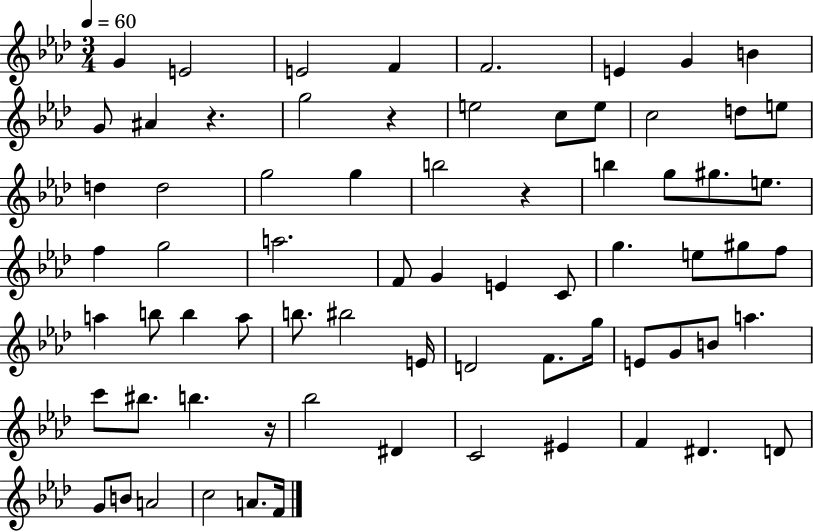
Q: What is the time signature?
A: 3/4